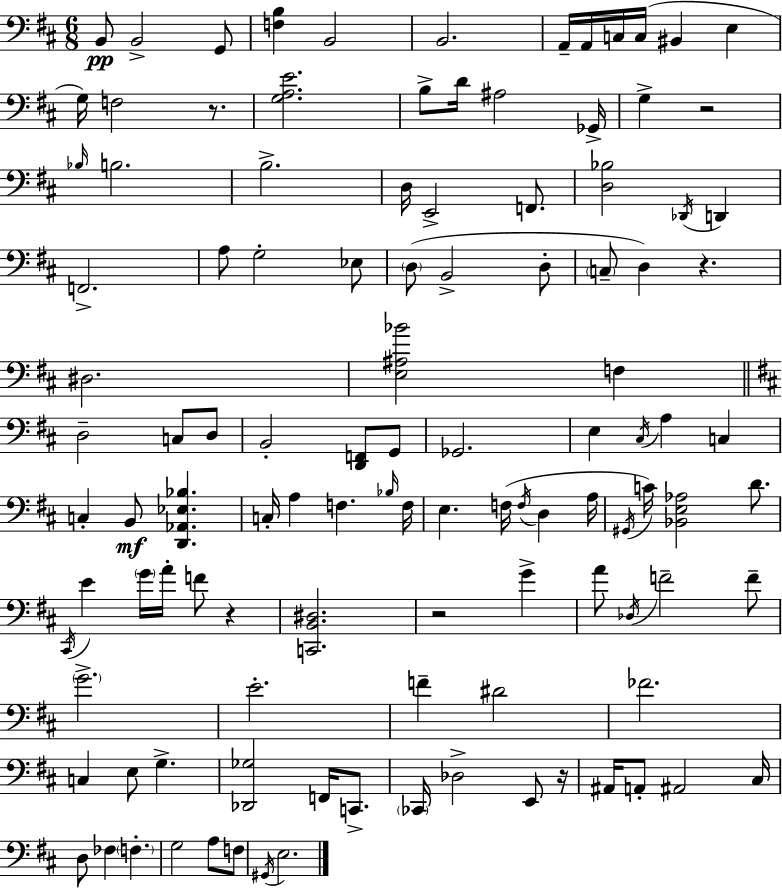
B2/e B2/h G2/e [F3,B3]/q B2/h B2/h. A2/s A2/s C3/s C3/s B#2/q E3/q G3/s F3/h R/e. [G3,A3,E4]/h. B3/e D4/s A#3/h Gb2/s G3/q R/h {Bb3/s} B3/h. B3/h. D3/s E2/h F2/e. [D3,Bb3]/h {Db2/s} D2/q F2/h. A3/e G3/h Eb3/e D3/e B2/h D3/e C3/e D3/q R/q. D#3/h. [E3,A#3,Bb4]/h F3/q D3/h C3/e D3/e B2/h [D2,F2]/e G2/e Gb2/h. E3/q {C#3/s} A3/q C3/q C3/q B2/e [D2,Ab2,Eb3,Bb3]/q. C3/s A3/q F3/q. {Bb3/s} F3/s E3/q. F3/s {F3/s} D3/q A3/s {G#2/s} C4/s [Bb2,E3,Ab3]/h D4/e. {C#2/s} E4/q G4/s A4/s F4/e R/q [C2,B2,D#3]/h. R/h G4/q A4/e {Db3/s} F4/h F4/e G4/h. E4/h. F4/q D#4/h Fb4/h. C3/q E3/e G3/q. [Db2,Gb3]/h F2/s C2/e. Cb2/s Db3/h E2/e R/s A#2/s A2/e A#2/h C#3/s D3/e Fb3/q F3/q. G3/h A3/e F3/e {G#2/s} E3/h.